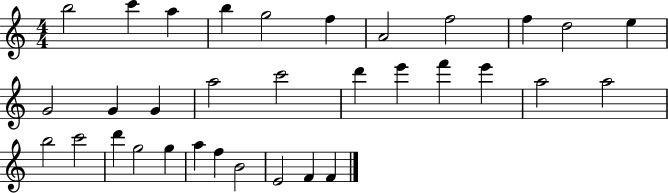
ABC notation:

X:1
T:
M:4/4
L:1/8
K:C
b4 c'2 a2 | b2 g4 f2 | A4 f4 | f2 d4 e2 |
G4 G2 G2 | a4 c'4 | d'2 e'2 f'2 e'2 | a4 a4 |
b4 c'4 | d'2 g4 g2 | a2 f2 B4 | E4 F2 F2 |]